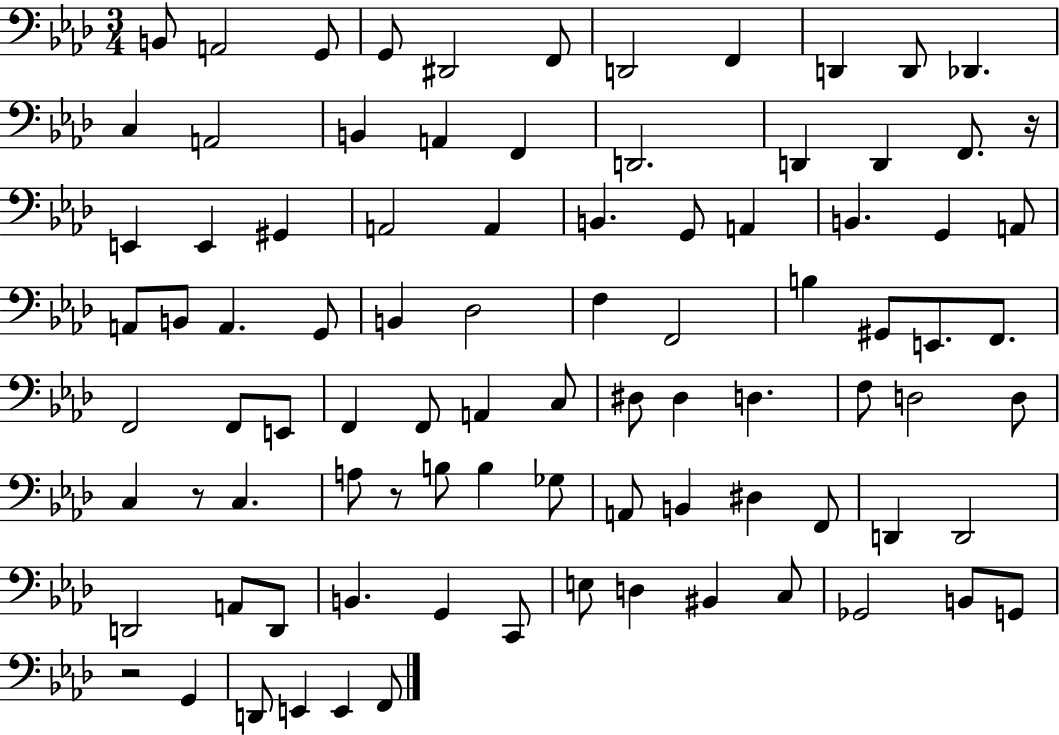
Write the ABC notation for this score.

X:1
T:
M:3/4
L:1/8
K:Ab clef=bass
=B,, =A,,4 G,, | G,, ^D,,4 F,, | =D,,4 F,,2 | =D,,2 =D,, _D,,3 |
C,2 =A,,4 | =B,,2 =A,,2 F,,2 | =D,,6 | =D,,2 =D,,2 F,,3/2 z/2 |
=E,,2 =E,,2 ^G,,2 | =A,,4 =A,,2 | =B,,3 G,, =A,,2 | =B,,3 G,,2 =A,, |
=A,, =B,, =A,,3 G,, | =B,,2 D,4 | F,2 F,,4 | =B,2 ^G,, =E,,3/2 F,,3/2 |
F,,4 F,, =E,, | F,,2 F,, =A,,2 C, | ^D, ^D,2 =D,3 | F, =D,4 =D, |
C,2 z C,3 | =A, z =B, =B,2 _G, | =A,, =B,,2 ^D,2 F,, | =D,,2 =D,,4 |
=D,,4 =A,, =D,, | =B,,3 G,,2 C,, | =E, =D,2 ^B,,2 C, | _G,,4 =B,, =G,, |
z4 G,,2 | =D,, =E,,2 =E,,2 F,, |]